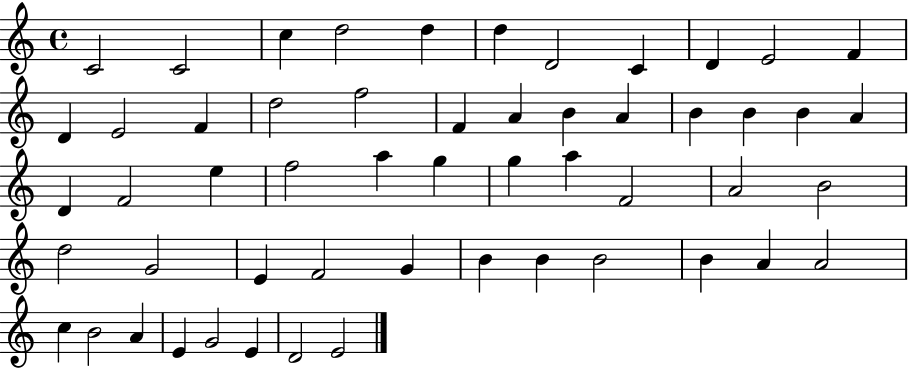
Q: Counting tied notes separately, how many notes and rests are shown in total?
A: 54